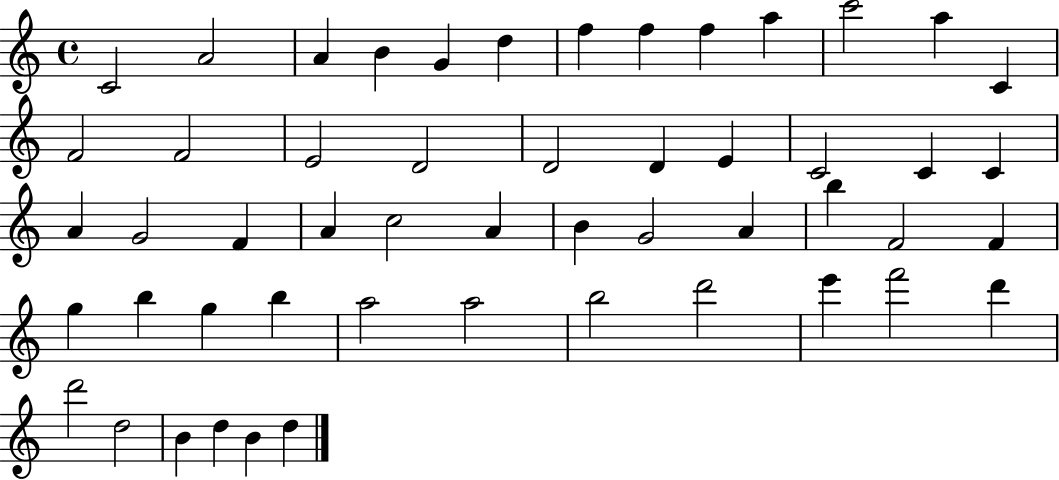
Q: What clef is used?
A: treble